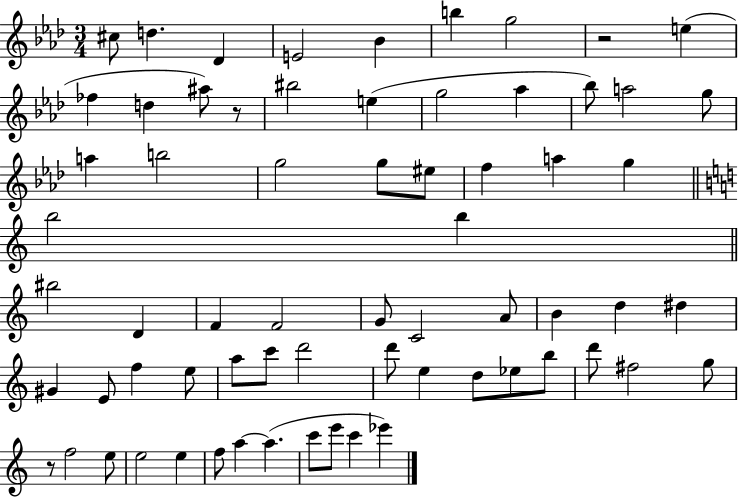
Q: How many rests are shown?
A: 3